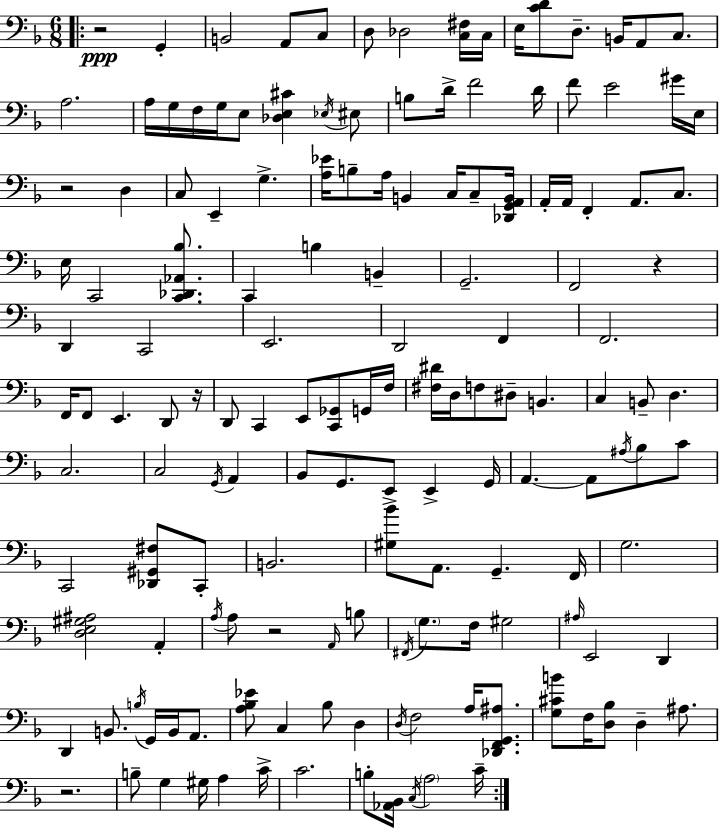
{
  \clef bass
  \numericTimeSignature
  \time 6/8
  \key f \major
  \repeat volta 2 { \bar ".|:" r2\ppp g,4-. | b,2 a,8 c8 | d8 des2 <c fis>16 c16 | e16 <c' d'>8 d8.-- b,16 a,8 c8. | \break a2. | a16 g16 f16 g16 e8 <des e cis'>4 \acciaccatura { ees16 } eis8 | b8 d'16-> f'2 d'16 | f'8 e'2 gis'16 e16 | \break r2 d4 | c8 e,4-- g4.-> | <a ees'>16 b8-- a16 b,4 c16 c8-- <des, g, a, b,>16 | a,16-. a,16 f,4-. a,8. c8. | \break e16 c,2 <c, des, aes, bes>8. | c,4 b4 b,4-- | g,2.-- | f,2 r4 | \break d,4 c,2 | e,2. | d,2 f,4 | f,2. | \break f,16 f,8 e,4. d,8 r16 | d,8 c,4 e,8 <c, ges,>8 g,16 f16 | <fis dis'>16 d16 f8 dis8-- b,4. | c4 b,8-- d4. | \break c2. | c2 \acciaccatura { g,16 } a,4 | bes,8 g,8. e,8-> e,4-> g,16 | a,4.~ a,8 \acciaccatura { ais16 } bes8 c'8 | \break c,2 <des, gis, fis>8 c,8-. | b,2. | <gis bes'>8 a,8. g,4.-- f,16 | g2. | \break <d e gis ais>2 a,4-. | \acciaccatura { a16 } a8 r2 \grace { a,16 } b8 | \acciaccatura { fis,16 } \parenthesize g8. f16 gis2 | \grace { ais16 } e,2 d,4 | \break d,4 b,8. \acciaccatura { b16 } g,16 b,16 a,8. | <a bes ees'>8 c4 bes8 d4 | \acciaccatura { d16 } f2 a16 <des, f, g, ais>8. | <g cis' b'>8 f16 <d bes>8 d4-- ais8. | \break r2. | b8-- g4 gis16 a4 c'16-> | c'2. | b8-. <aes, bes,>16 \acciaccatura { c16 } \parenthesize a2 c'16-- | \break }
}